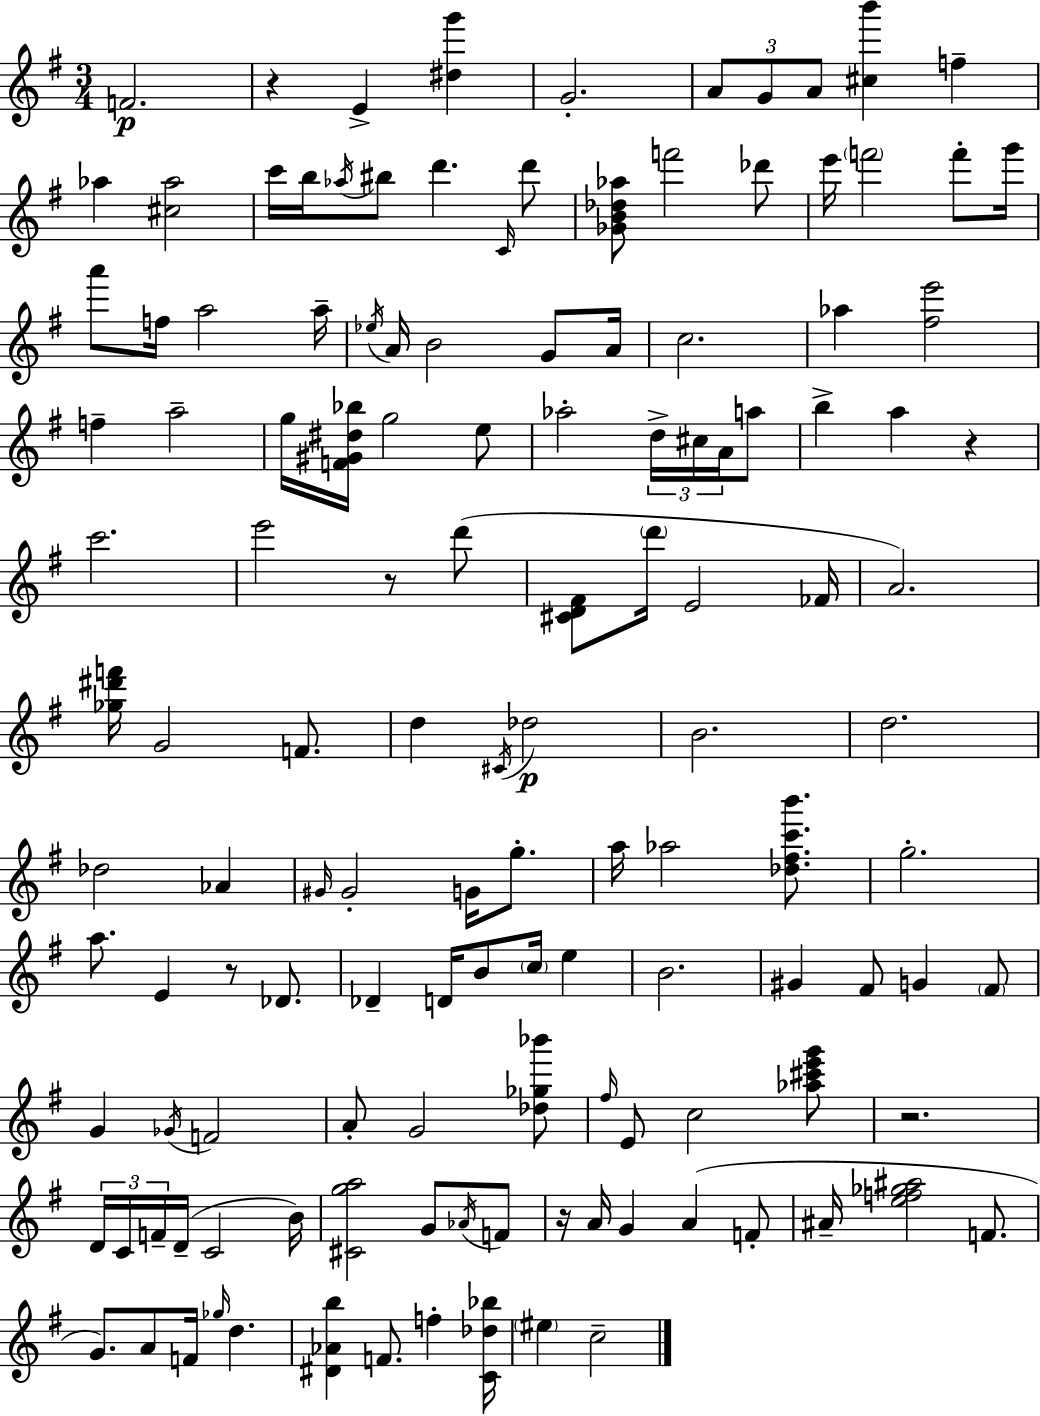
F4/h. R/q E4/q [D#5,G6]/q G4/h. 3(A4/e G4/e A4/e) [C#5,B6]/q F5/q Ab5/q [C#5,Ab5]/h C6/s B5/s {Ab5/s} B#5/e D6/q. {C4/s} D6/e [Gb4,B4,Db5,Ab5]/e F6/h Db6/e E6/s F6/h F6/e G6/s A6/e F5/s A5/h A5/s {Eb5/s} A4/s B4/h G4/e A4/s C5/h. Ab5/q [F#5,E6]/h F5/q A5/h G5/s [F4,G#4,D#5,Bb5]/s G5/h E5/e Ab5/h 3(D5/s C#5/s A4/s) A5/e B5/q A5/q R/q C6/h. E6/h R/e D6/e [C#4,D4,F#4]/e D6/s E4/h Fb4/s A4/h. [Gb5,D#6,F6]/s G4/h F4/e. D5/q {C#4/s} Db5/h B4/h. D5/h. Db5/h Ab4/q {G#4/s} G#4/h G4/s G5/e. A5/s Ab5/h [Db5,F#5,C6,B6]/e. G5/h. A5/e. E4/q R/e Db4/e. Db4/q D4/s B4/e C5/s E5/q B4/h. G#4/q F#4/e G4/q F#4/e G4/q {Gb4/s} F4/h A4/e G4/h [Db5,Gb5,Bb6]/e {F#5/s} E4/e C5/h [Ab5,C#6,E6,G6]/e R/h. 3(D4/s C4/s F4/s) D4/s C4/h B4/s [C#4,G5,A5]/h G4/e {Ab4/s} F4/e R/s A4/s G4/q A4/q F4/e A#4/s [E5,F5,Gb5,A#5]/h F4/e. G4/e. A4/e F4/s {Gb5/s} D5/q. [D#4,Ab4,B5]/q F4/e. F5/q [C4,Db5,Bb5]/s E#5/q C5/h